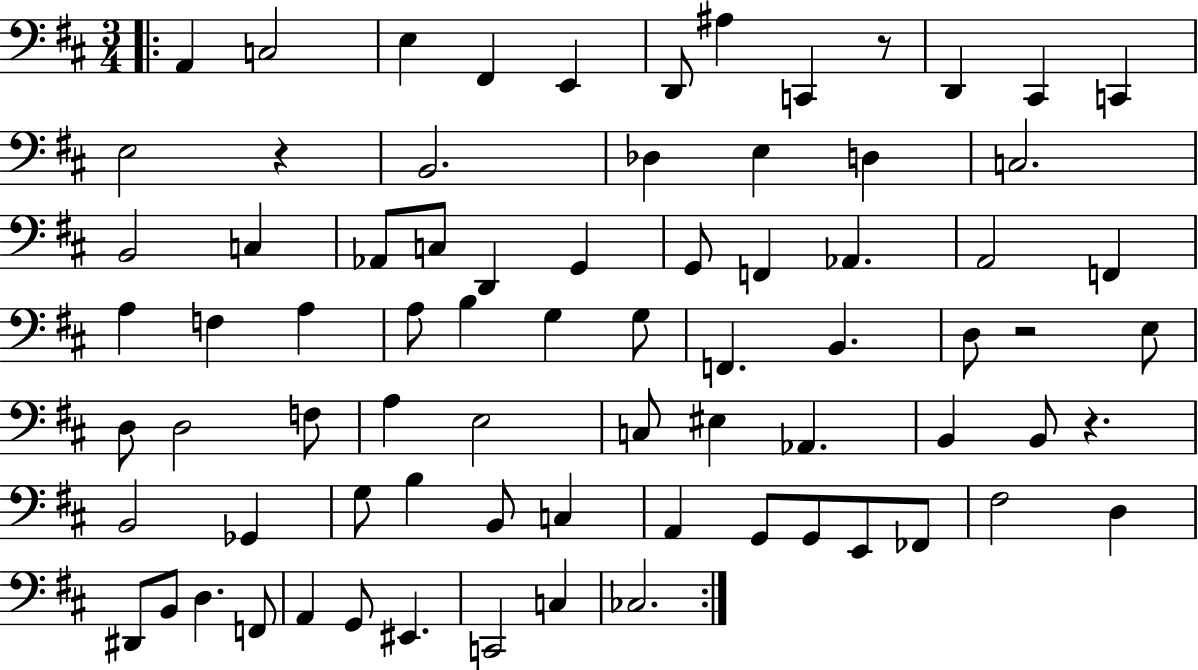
{
  \clef bass
  \numericTimeSignature
  \time 3/4
  \key d \major
  \repeat volta 2 { \bar ".|:" a,4 c2 | e4 fis,4 e,4 | d,8 ais4 c,4 r8 | d,4 cis,4 c,4 | \break e2 r4 | b,2. | des4 e4 d4 | c2. | \break b,2 c4 | aes,8 c8 d,4 g,4 | g,8 f,4 aes,4. | a,2 f,4 | \break a4 f4 a4 | a8 b4 g4 g8 | f,4. b,4. | d8 r2 e8 | \break d8 d2 f8 | a4 e2 | c8 eis4 aes,4. | b,4 b,8 r4. | \break b,2 ges,4 | g8 b4 b,8 c4 | a,4 g,8 g,8 e,8 fes,8 | fis2 d4 | \break dis,8 b,8 d4. f,8 | a,4 g,8 eis,4. | c,2 c4 | ces2. | \break }
}